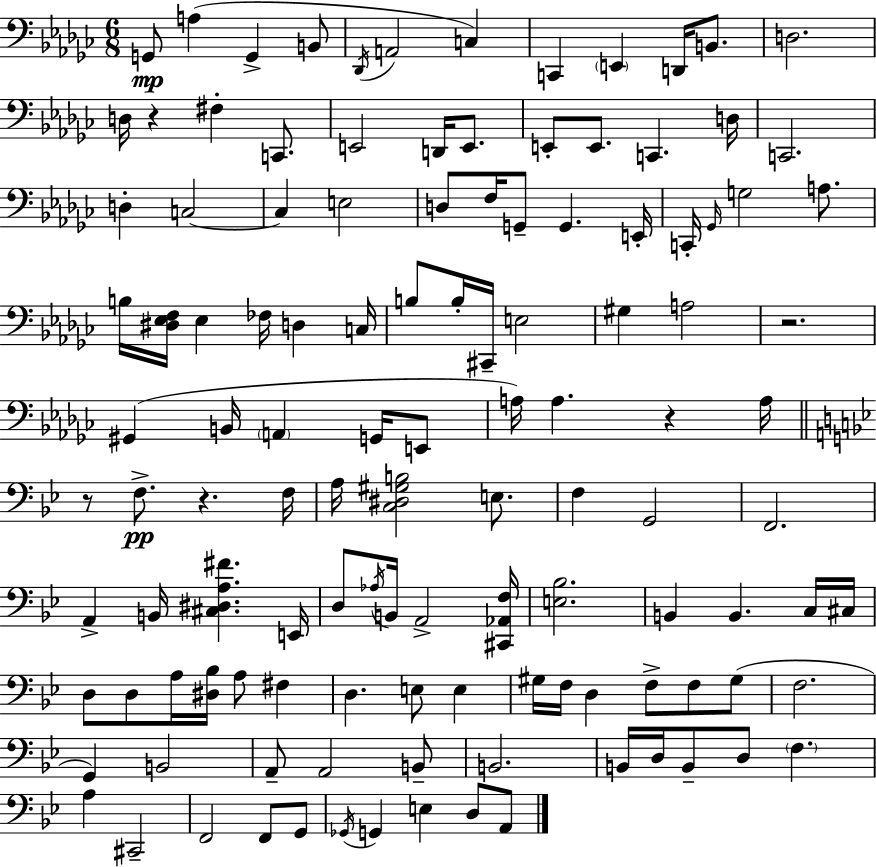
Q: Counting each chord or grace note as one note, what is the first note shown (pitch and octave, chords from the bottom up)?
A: G2